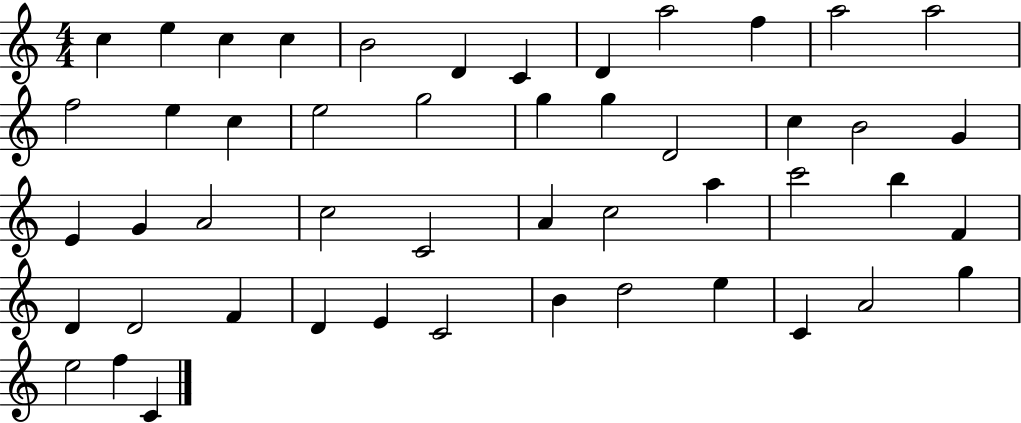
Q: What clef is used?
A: treble